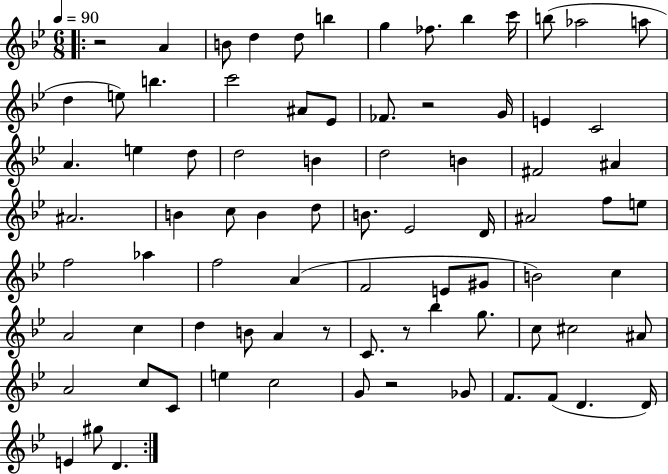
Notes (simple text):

R/h A4/q B4/e D5/q D5/e B5/q G5/q Fb5/e. Bb5/q C6/s B5/e Ab5/h A5/e D5/q E5/e B5/q. C6/h A#4/e Eb4/e Fb4/e. R/h G4/s E4/q C4/h A4/q. E5/q D5/e D5/h B4/q D5/h B4/q F#4/h A#4/q A#4/h. B4/q C5/e B4/q D5/e B4/e. Eb4/h D4/s A#4/h F5/e E5/e F5/h Ab5/q F5/h A4/q F4/h E4/e G#4/e B4/h C5/q A4/h C5/q D5/q B4/e A4/q R/e C4/e. R/e Bb5/q G5/e. C5/e C#5/h A#4/e A4/h C5/e C4/e E5/q C5/h G4/e R/h Gb4/e F4/e. F4/e D4/q. D4/s E4/q G#5/e D4/q.